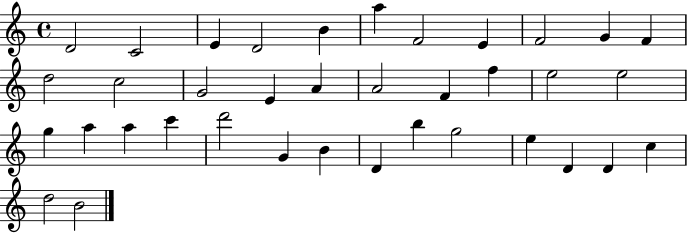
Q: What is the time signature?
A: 4/4